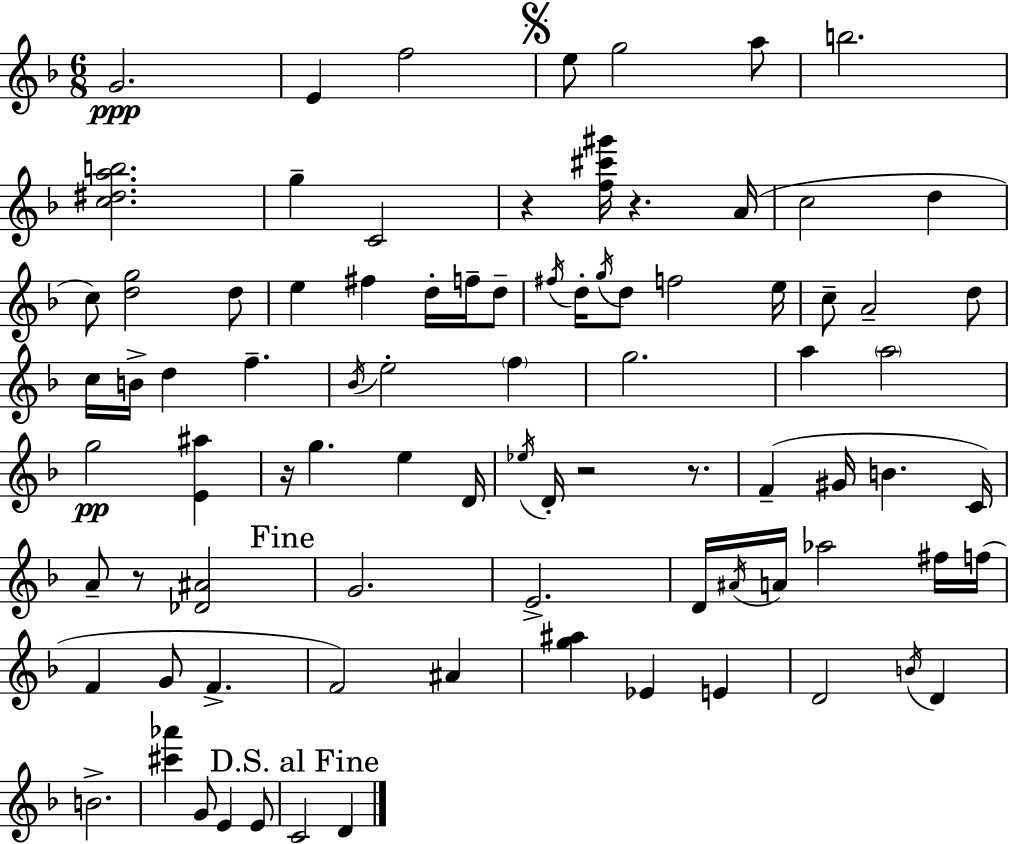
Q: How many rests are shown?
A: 6